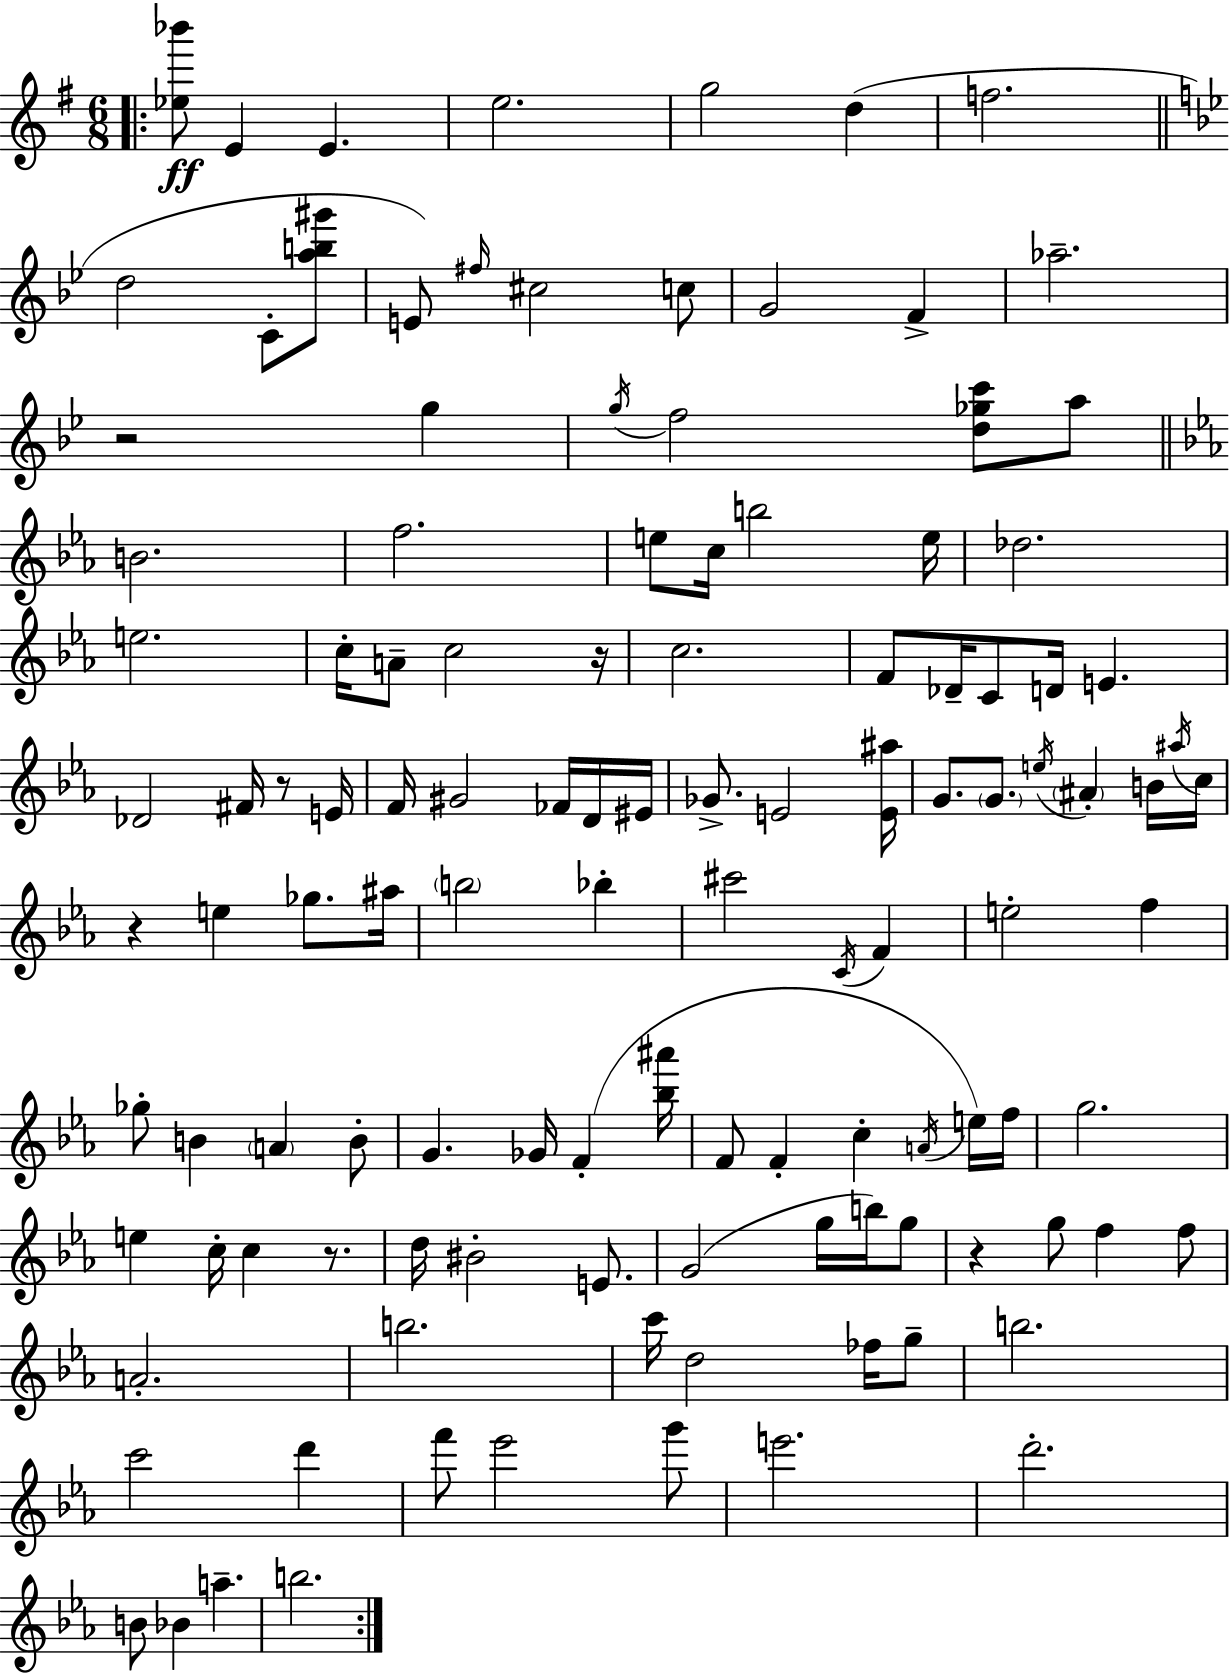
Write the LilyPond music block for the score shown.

{
  \clef treble
  \numericTimeSignature
  \time 6/8
  \key e \minor
  \repeat volta 2 { \bar ".|:" <ees'' bes'''>8\ff e'4 e'4. | e''2. | g''2 d''4( | f''2. | \break \bar "||" \break \key bes \major d''2 c'8-. <a'' b'' gis'''>8 | e'8) \grace { fis''16 } cis''2 c''8 | g'2 f'4-> | aes''2.-- | \break r2 g''4 | \acciaccatura { g''16 } f''2 <d'' ges'' c'''>8 a''8 | \bar "||" \break \key c \minor b'2. | f''2. | e''8 c''16 b''2 e''16 | des''2. | \break e''2. | c''16-. a'8-- c''2 r16 | c''2. | f'8 des'16-- c'8 d'16 e'4. | \break des'2 fis'16 r8 e'16 | f'16 gis'2 fes'16 d'16 eis'16 | ges'8.-> e'2 <e' ais''>16 | g'8. \parenthesize g'8. \acciaccatura { e''16 } \parenthesize ais'4-. b'16 \acciaccatura { ais''16 } c''16 | \break r4 e''4 ges''8. ais''16 | \parenthesize b''2 bes''4-. | cis'''2 \acciaccatura { c'16 } f'4 | e''2-. f''4 | \break ges''8-. b'4 \parenthesize a'4 b'8-. | g'4. ges'16 f'4-.( <bes'' ais'''>16 | f'8 f'4-. c''4-. \acciaccatura { a'16 }) e''16 f''16 | g''2. | \break e''4 c''16-. c''4 r8. | d''16 bis'2-. e'8. | g'2( g''16 b''16) g''8 | r4 g''8 f''4 f''8 | \break a'2.-. | b''2. | c'''16 d''2 fes''16 g''8-- | b''2. | \break c'''2 d'''4 | f'''8 ees'''2 g'''8 | e'''2. | d'''2.-. | \break b'8 bes'4 a''4.-- | b''2. | }
}